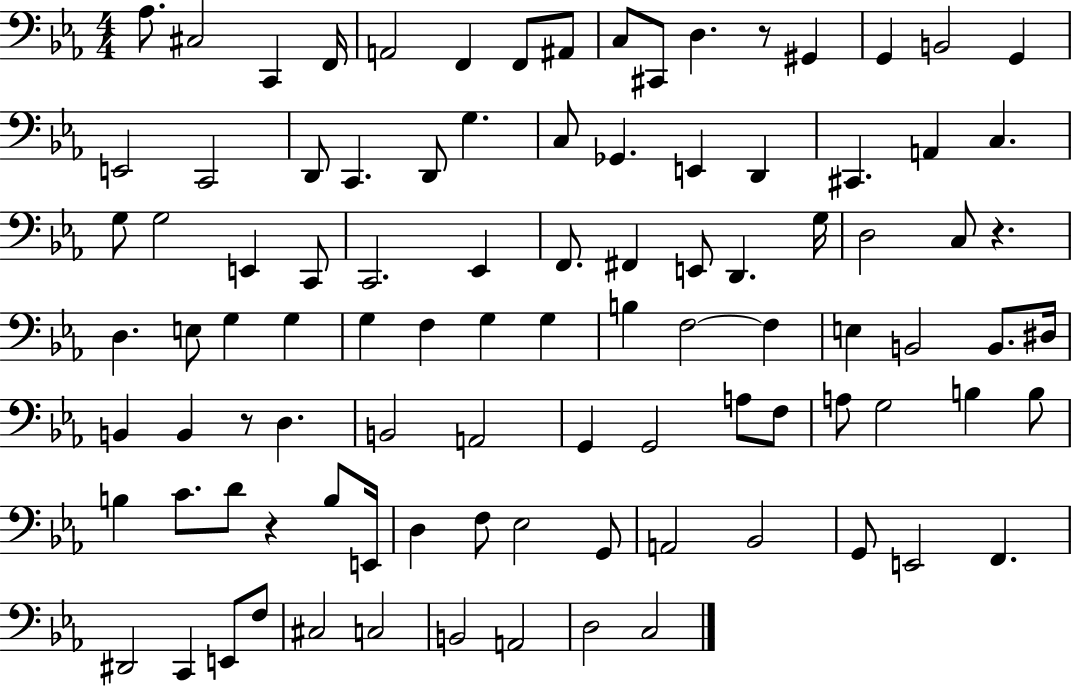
Ab3/e. C#3/h C2/q F2/s A2/h F2/q F2/e A#2/e C3/e C#2/e D3/q. R/e G#2/q G2/q B2/h G2/q E2/h C2/h D2/e C2/q. D2/e G3/q. C3/e Gb2/q. E2/q D2/q C#2/q. A2/q C3/q. G3/e G3/h E2/q C2/e C2/h. Eb2/q F2/e. F#2/q E2/e D2/q. G3/s D3/h C3/e R/q. D3/q. E3/e G3/q G3/q G3/q F3/q G3/q G3/q B3/q F3/h F3/q E3/q B2/h B2/e. D#3/s B2/q B2/q R/e D3/q. B2/h A2/h G2/q G2/h A3/e F3/e A3/e G3/h B3/q B3/e B3/q C4/e. D4/e R/q B3/e E2/s D3/q F3/e Eb3/h G2/e A2/h Bb2/h G2/e E2/h F2/q. D#2/h C2/q E2/e F3/e C#3/h C3/h B2/h A2/h D3/h C3/h